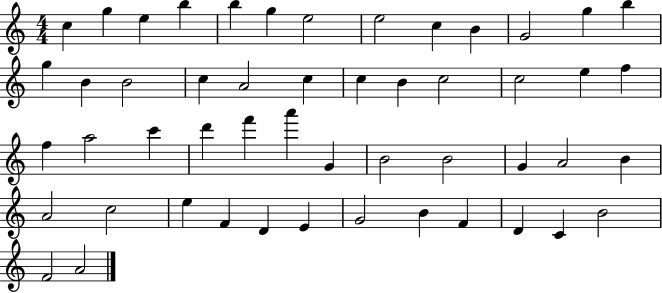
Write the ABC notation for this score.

X:1
T:
M:4/4
L:1/8
K:C
c2 g2 e2 b2 | b2 g2 e4 | e4 c2 B2 | G4 g2 b2 |
g2 B2 B4 | c2 A4 c2 | c2 B2 c4 | c4 e2 f2 |
f2 a4 c'2 | d'2 f'2 a'2 G2 | B4 B4 | G2 A4 B2 |
A4 c4 | e2 F2 D2 E2 | G4 B2 F2 | D2 C2 B4 |
F4 A4 |]